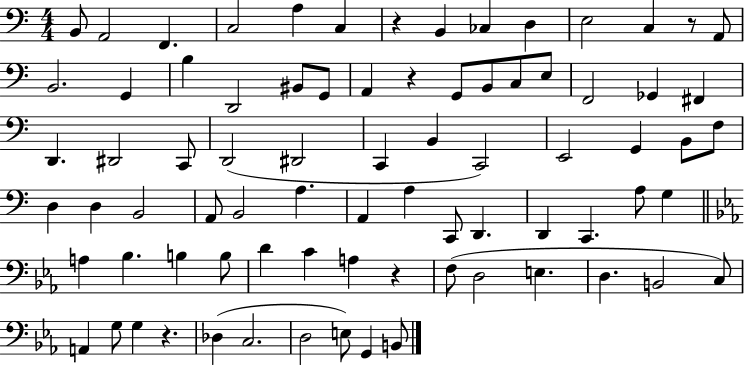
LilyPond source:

{
  \clef bass
  \numericTimeSignature
  \time 4/4
  \key c \major
  b,8 a,2 f,4. | c2 a4 c4 | r4 b,4 ces4 d4 | e2 c4 r8 a,8 | \break b,2. g,4 | b4 d,2 bis,8 g,8 | a,4 r4 g,8 b,8 c8 e8 | f,2 ges,4 fis,4 | \break d,4. dis,2 c,8 | d,2( dis,2 | c,4 b,4 c,2) | e,2 g,4 b,8 f8 | \break d4 d4 b,2 | a,8 b,2 a4. | a,4 a4 c,8 d,4. | d,4 c,4. a8 g4 | \break \bar "||" \break \key c \minor a4 bes4. b4 b8 | d'4 c'4 a4 r4 | f8( d2 e4. | d4. b,2 c8) | \break a,4 g8 g4 r4. | des4( c2. | d2 e8) g,4 b,8 | \bar "|."
}